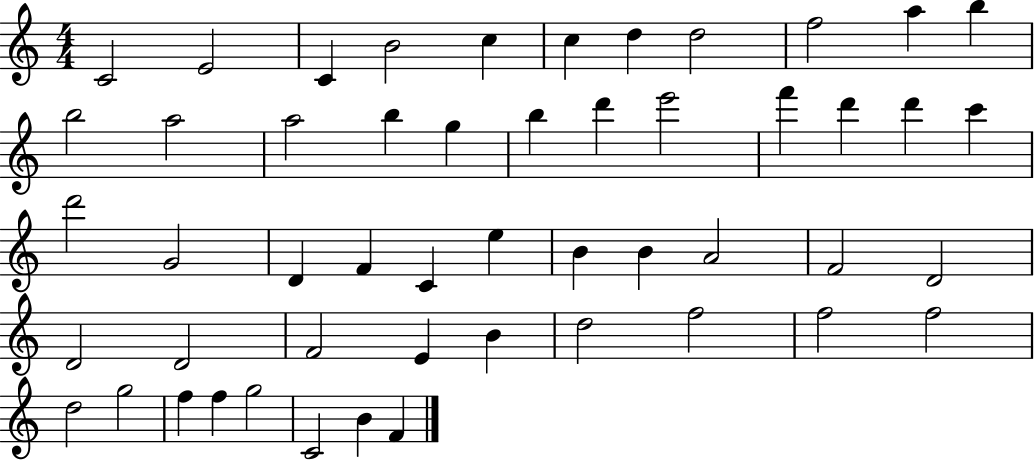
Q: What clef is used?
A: treble